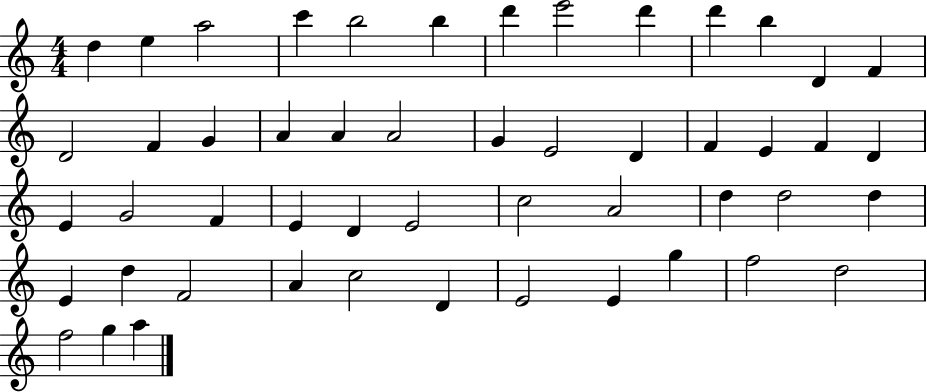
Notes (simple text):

D5/q E5/q A5/h C6/q B5/h B5/q D6/q E6/h D6/q D6/q B5/q D4/q F4/q D4/h F4/q G4/q A4/q A4/q A4/h G4/q E4/h D4/q F4/q E4/q F4/q D4/q E4/q G4/h F4/q E4/q D4/q E4/h C5/h A4/h D5/q D5/h D5/q E4/q D5/q F4/h A4/q C5/h D4/q E4/h E4/q G5/q F5/h D5/h F5/h G5/q A5/q